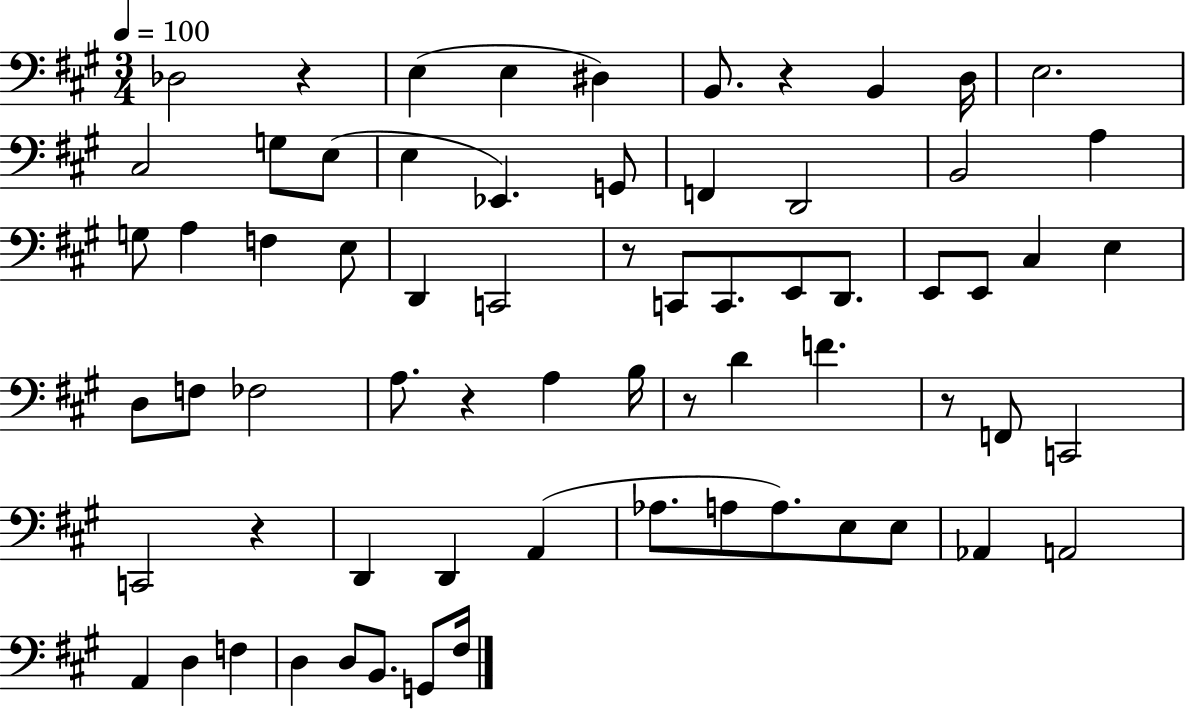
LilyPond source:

{
  \clef bass
  \numericTimeSignature
  \time 3/4
  \key a \major
  \tempo 4 = 100
  des2 r4 | e4( e4 dis4) | b,8. r4 b,4 d16 | e2. | \break cis2 g8 e8( | e4 ees,4.) g,8 | f,4 d,2 | b,2 a4 | \break g8 a4 f4 e8 | d,4 c,2 | r8 c,8 c,8. e,8 d,8. | e,8 e,8 cis4 e4 | \break d8 f8 fes2 | a8. r4 a4 b16 | r8 d'4 f'4. | r8 f,8 c,2 | \break c,2 r4 | d,4 d,4 a,4( | aes8. a8 a8.) e8 e8 | aes,4 a,2 | \break a,4 d4 f4 | d4 d8 b,8. g,8 fis16 | \bar "|."
}